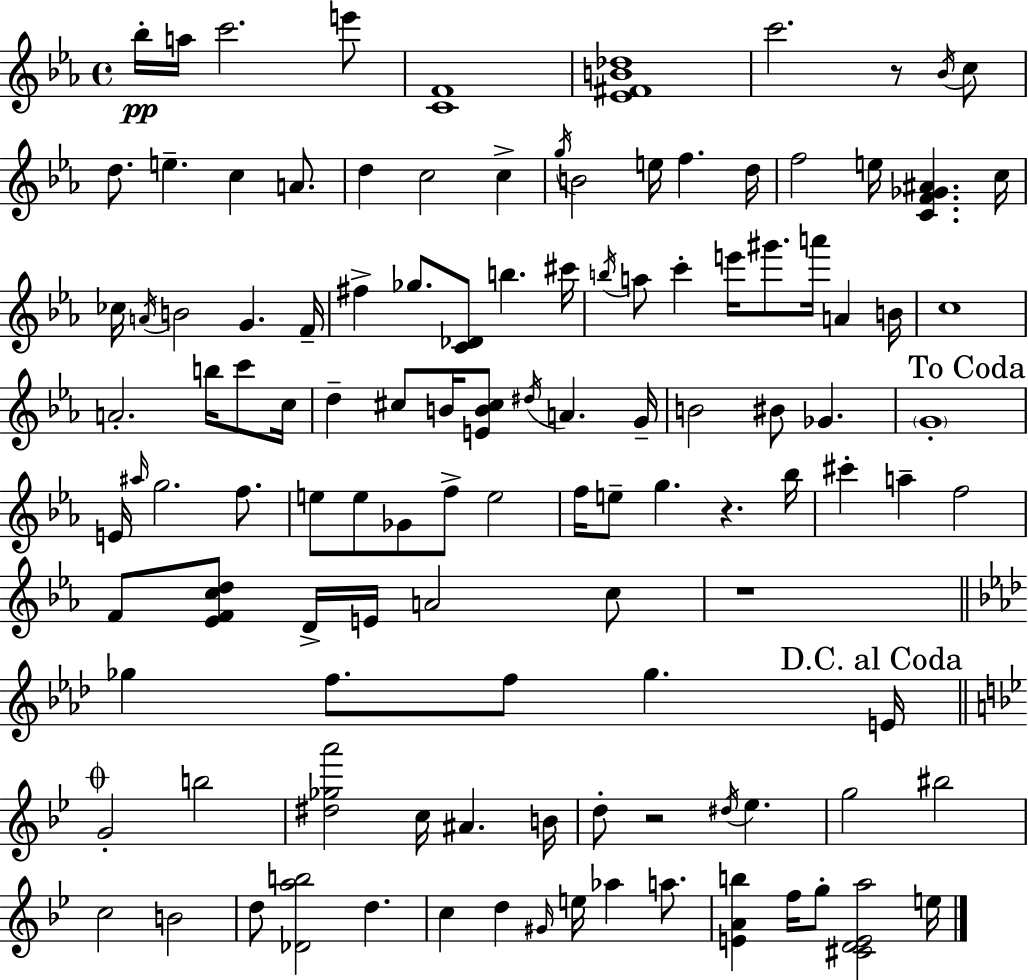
{
  \clef treble
  \time 4/4
  \defaultTimeSignature
  \key c \minor
  bes''16-.\pp a''16 c'''2. e'''8 | <c' f'>1 | <ees' fis' b' des''>1 | c'''2. r8 \acciaccatura { bes'16 } c''8 | \break d''8. e''4.-- c''4 a'8. | d''4 c''2 c''4-> | \acciaccatura { g''16 } b'2 e''16 f''4. d''16 | f''2 e''16 <c' f' ges' ais'>4. c''16 | \break ces''16 \acciaccatura { a'16 } b'2 g'4. f'16-- | fis''4-> ges''8. <c' des'>8 b''4. cis'''16 | \acciaccatura { b''16 } a''8 c'''4-. e'''16 gis'''8. a'''16 a'4 b'16 | c''1 | \break a'2.-. b''16 c'''8 c''16 | d''4-- cis''8 b'16 <e' b' cis''>8 \acciaccatura { dis''16 } a'4. g'16-- | b'2 bis'8 ges'4. | \parenthesize g'1-. | \break \once \override Score.RehearsalMark.break-visibility = #begin-of-line-invisible \once \override Score.RehearsalMark.self-alignment-X = #RIGHT \mark "To Coda" e'16 \grace { ais''16 } g''2. f''8. | e''8 e''8 ges'8 f''8-> e''2 | f''16 e''8-- g''4. r4. bes''16 | cis'''4-. a''4-- f''2 | \break f'8 <ees' f' c'' d''>8 d'16-> e'16 a'2 c''8 | r1 | \bar "||" \break \key aes \major ges''4 f''8. f''8 ges''4. e'16 | \once \override Score.RehearsalMark.break-visibility = #begin-of-line-invisible \once \override Score.RehearsalMark.self-alignment-X = #RIGHT \mark "D.C. al Coda" \bar "||" \break \key bes \major <>^\markup { \musicglyph "scripts.coda" } g'2-. b''2 | <dis'' ges'' a'''>2 c''16 ais'4. b'16 | d''8-. r2 \acciaccatura { dis''16 } ees''4. | g''2 bis''2 | \break c''2 b'2 | d''8 <des' a'' b''>2 d''4. | c''4 d''4 \grace { gis'16 } e''16 aes''4 a''8. | <e' a' b''>4 f''16 g''8-. <cis' d' e' a''>2 e''16 | \break \bar "|."
}